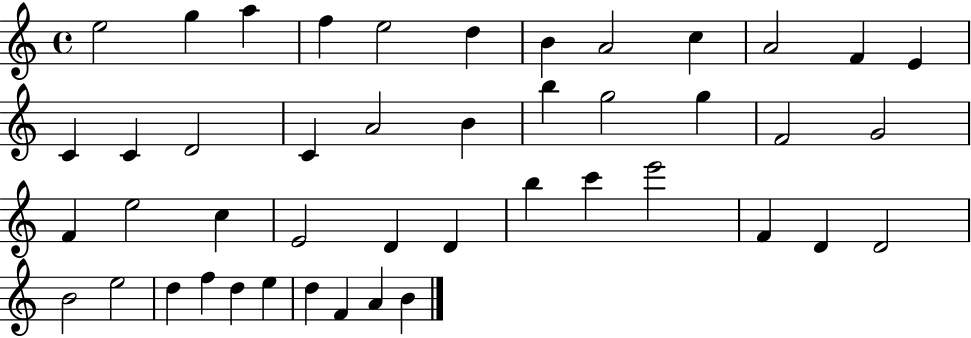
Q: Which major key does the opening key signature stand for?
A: C major